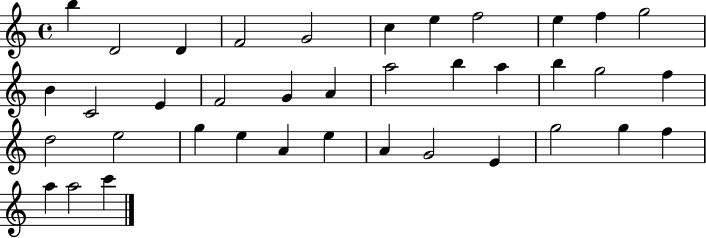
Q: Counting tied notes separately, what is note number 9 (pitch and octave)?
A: E5